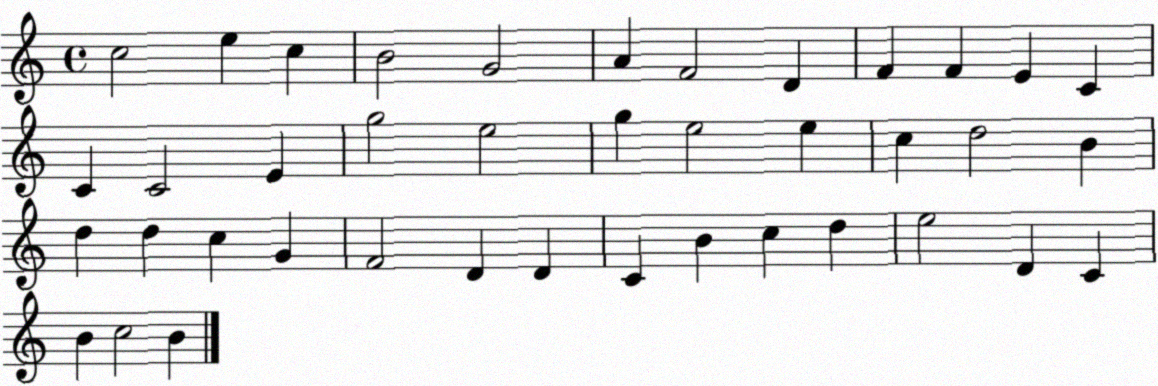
X:1
T:
M:C
L:1/8
K:C
c4 e2 c2 | B4 G4 | A2 F4 D2 | F2 F2 E2 C2 |
C2 C4 E2 | g4 e4 | g2 e4 e2 | c2 d4 B2 |
d2 d2 c2 G2 | F4 D2 D2 | C2 B2 c2 d2 | e4 D2 C2 |
B2 c4 B2 |]